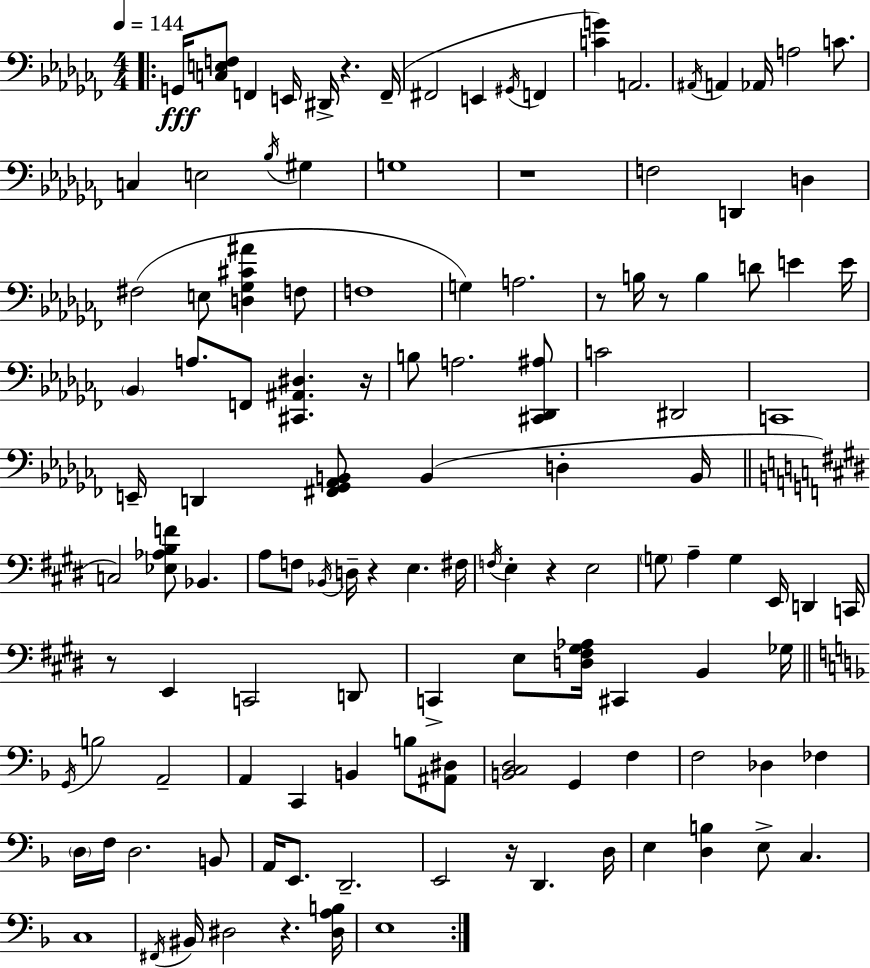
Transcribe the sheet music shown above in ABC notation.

X:1
T:
M:4/4
L:1/8
Q:1/4=144
K:Abm clef=bass
|: !fff!=G,,/2 [=C,=E,=F,] =F,,2 =E,,/2 !accent!^D,,/2 z3 (!tenuto!=F,,/2 | ^F,,4 =E,,2 {/^G,,/2} =F,,2 | [=C=G]2) =A,,6 | {/^A,,/2} =A,,2 _A,,/2 =A,4 =C3/2 |
=C,2 =E,4 {/B,/2} ^G,2 | =G,8 | z8 | =F,4 =D,,2 =D,2 |
(^F,4 =E, [=D,G,^C^A]2 =F, | =F,8 | =G,2) =A,6 | z =B,/2 z =B,2 =D =E2 =E/2 |
B,,2 =A,3/2 =F,, [^C,,^A,,^D,]3 z/2 | =B, =A,6 [^C,,D,,^A,] | =C4 ^D,,4 | =C,,8 |
!tenuto!=E,,/2 =D,,2 [^F,,G,,A,,=B,,] (=B,,2 .=D,2 =B,,/2 ||
K:E clef=bass
=C,4) [_E,_A,B,=F] _B,,3 | A, =F, {/_B,,/2} !tenuto!=D,/2 z2 E,3 ^F,/2 | {/=F,/2} .E,2 z2 E,4 | =G, !tenuto!A,2 =G,2 E,,/2 =D,,2 =C,,/2 |
z E,,2 =C,,4 =D,, | !accent!=C,,2 E, [=D,F,G,_A,]/2 ^C,,2 B,,2 _G,/2 ||
K:Dm clef=bass
{/G,,/2} =B,4 !tenuto!A,,4 | A,,2 C,,2 =B,,2 =B, [^A,,^D,] | [=B,,C,D,]4 G,,2 F,2 | F,4 _D,2 _F,2 |
D,/2 F,/2 D,6 =B,, | A,,/2 E,,3/2 !tenuto!D,,6 | E,,4 z/2 D,,3 D,/2 | E,2 [D,=B,]2 !accent!E, C,3 |
C,8 | {/^F,,/2} ^B,,/2 ^D,4 z3 [^D,A,=B,]/2 | E,8 :|